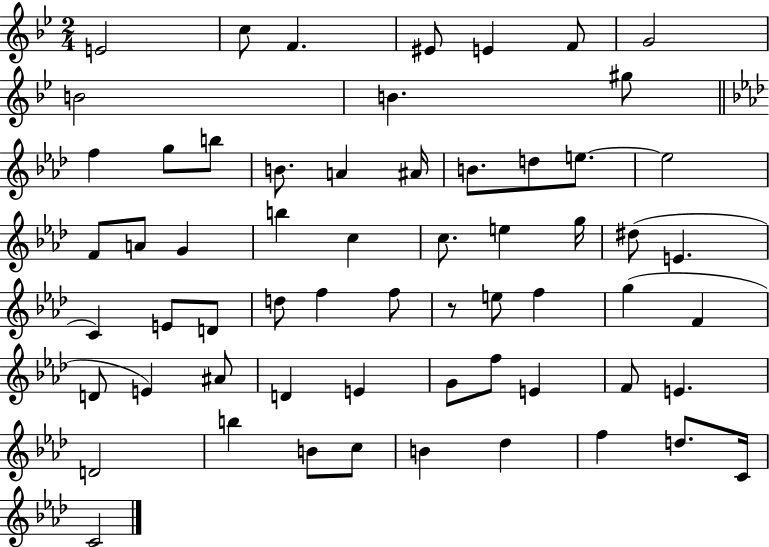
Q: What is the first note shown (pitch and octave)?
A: E4